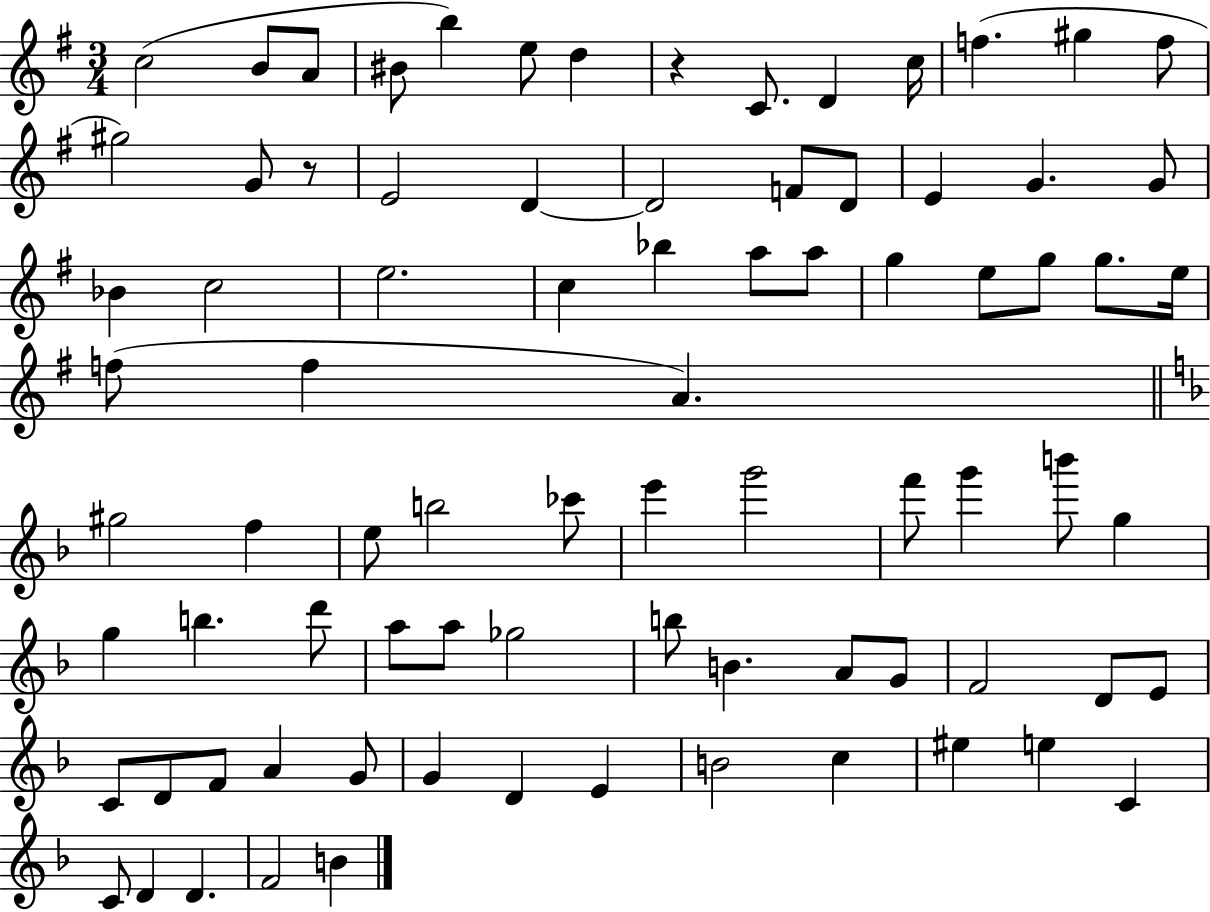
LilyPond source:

{
  \clef treble
  \numericTimeSignature
  \time 3/4
  \key g \major
  c''2( b'8 a'8 | bis'8 b''4) e''8 d''4 | r4 c'8. d'4 c''16 | f''4.( gis''4 f''8 | \break gis''2) g'8 r8 | e'2 d'4~ | d'2 f'8 d'8 | e'4 g'4. g'8 | \break bes'4 c''2 | e''2. | c''4 bes''4 a''8 a''8 | g''4 e''8 g''8 g''8. e''16 | \break f''8( f''4 a'4.) | \bar "||" \break \key d \minor gis''2 f''4 | e''8 b''2 ces'''8 | e'''4 g'''2 | f'''8 g'''4 b'''8 g''4 | \break g''4 b''4. d'''8 | a''8 a''8 ges''2 | b''8 b'4. a'8 g'8 | f'2 d'8 e'8 | \break c'8 d'8 f'8 a'4 g'8 | g'4 d'4 e'4 | b'2 c''4 | eis''4 e''4 c'4 | \break c'8 d'4 d'4. | f'2 b'4 | \bar "|."
}